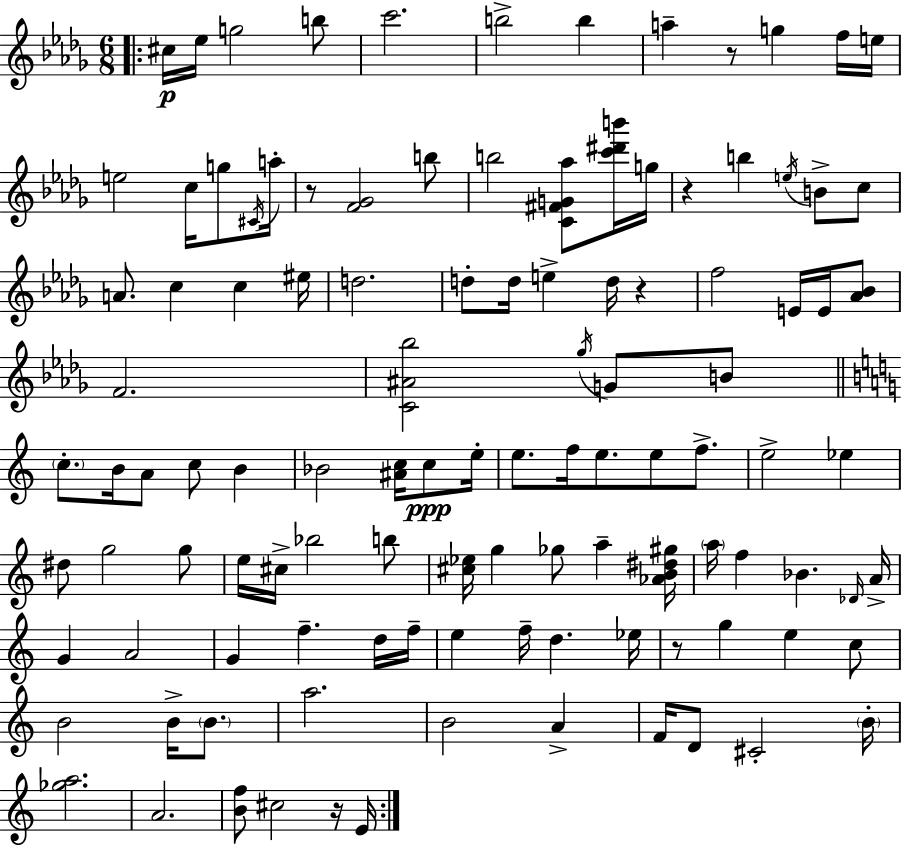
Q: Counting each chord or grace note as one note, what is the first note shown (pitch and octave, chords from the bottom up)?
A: C#5